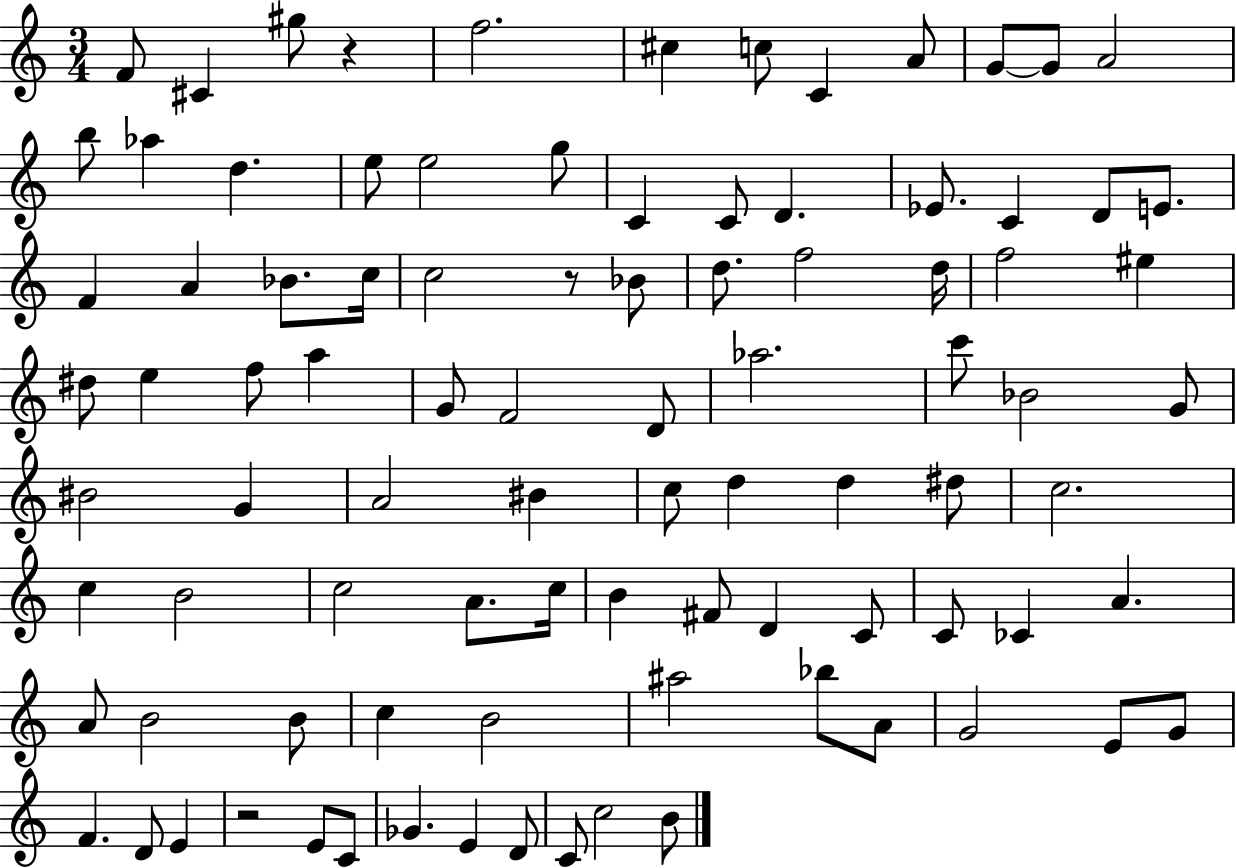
{
  \clef treble
  \numericTimeSignature
  \time 3/4
  \key c \major
  f'8 cis'4 gis''8 r4 | f''2. | cis''4 c''8 c'4 a'8 | g'8~ g'8 a'2 | \break b''8 aes''4 d''4. | e''8 e''2 g''8 | c'4 c'8 d'4. | ees'8. c'4 d'8 e'8. | \break f'4 a'4 bes'8. c''16 | c''2 r8 bes'8 | d''8. f''2 d''16 | f''2 eis''4 | \break dis''8 e''4 f''8 a''4 | g'8 f'2 d'8 | aes''2. | c'''8 bes'2 g'8 | \break bis'2 g'4 | a'2 bis'4 | c''8 d''4 d''4 dis''8 | c''2. | \break c''4 b'2 | c''2 a'8. c''16 | b'4 fis'8 d'4 c'8 | c'8 ces'4 a'4. | \break a'8 b'2 b'8 | c''4 b'2 | ais''2 bes''8 a'8 | g'2 e'8 g'8 | \break f'4. d'8 e'4 | r2 e'8 c'8 | ges'4. e'4 d'8 | c'8 c''2 b'8 | \break \bar "|."
}